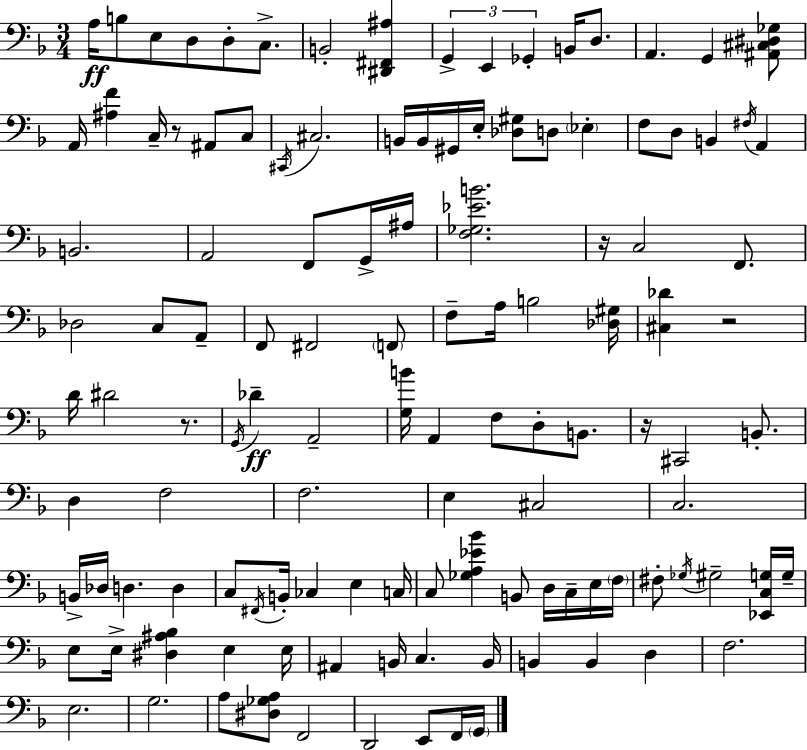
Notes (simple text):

A3/s B3/e E3/e D3/e D3/e C3/e. B2/h [D#2,F#2,A#3]/q 3(G2/q E2/q Gb2/q) B2/s D3/e. A2/q. G2/q [A#2,C#3,D#3,Gb3]/e A2/s [A#3,F4]/q C3/s R/e A#2/e C3/e {C#2/s} C#3/h. B2/s B2/s G#2/s E3/s [Db3,G#3]/e D3/e Eb3/q F3/e D3/e B2/q {F#3/s} A2/q B2/h. A2/h F2/e G2/s A#3/s [F3,Gb3,Eb4,B4]/h. R/s C3/h F2/e. Db3/h C3/e A2/e F2/e F#2/h F2/e F3/e A3/s B3/h [Db3,G#3]/s [C#3,Db4]/q R/h D4/s D#4/h R/e. {G2/s} Db4/q A2/h [G3,B4]/s A2/q F3/e D3/e B2/e. R/s C#2/h B2/e. D3/q F3/h F3/h. E3/q C#3/h C3/h. B2/s Db3/s D3/q. D3/q C3/e {F#2/s} B2/s Cb3/q E3/q C3/s C3/e [Gb3,A3,Eb4,Bb4]/q B2/e D3/s C3/s E3/s F3/s F#3/e {Gb3/s} G#3/h [Eb2,C3,G3]/s G3/s E3/e E3/s [D#3,A#3,Bb3]/q E3/q E3/s A#2/q B2/s C3/q. B2/s B2/q B2/q D3/q F3/h. E3/h. G3/h. A3/e [D#3,Gb3,A3]/e F2/h D2/h E2/e F2/s G2/s